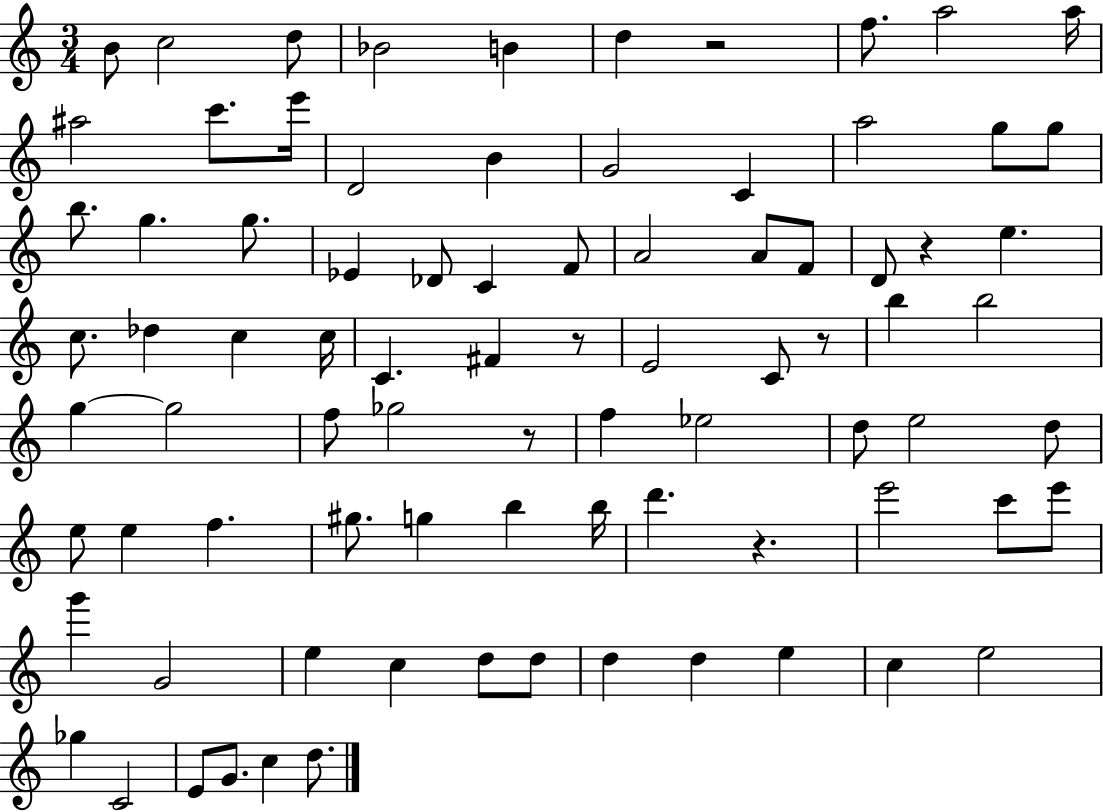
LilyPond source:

{
  \clef treble
  \numericTimeSignature
  \time 3/4
  \key c \major
  b'8 c''2 d''8 | bes'2 b'4 | d''4 r2 | f''8. a''2 a''16 | \break ais''2 c'''8. e'''16 | d'2 b'4 | g'2 c'4 | a''2 g''8 g''8 | \break b''8. g''4. g''8. | ees'4 des'8 c'4 f'8 | a'2 a'8 f'8 | d'8 r4 e''4. | \break c''8. des''4 c''4 c''16 | c'4. fis'4 r8 | e'2 c'8 r8 | b''4 b''2 | \break g''4~ g''2 | f''8 ges''2 r8 | f''4 ees''2 | d''8 e''2 d''8 | \break e''8 e''4 f''4. | gis''8. g''4 b''4 b''16 | d'''4. r4. | e'''2 c'''8 e'''8 | \break g'''4 g'2 | e''4 c''4 d''8 d''8 | d''4 d''4 e''4 | c''4 e''2 | \break ges''4 c'2 | e'8 g'8. c''4 d''8. | \bar "|."
}